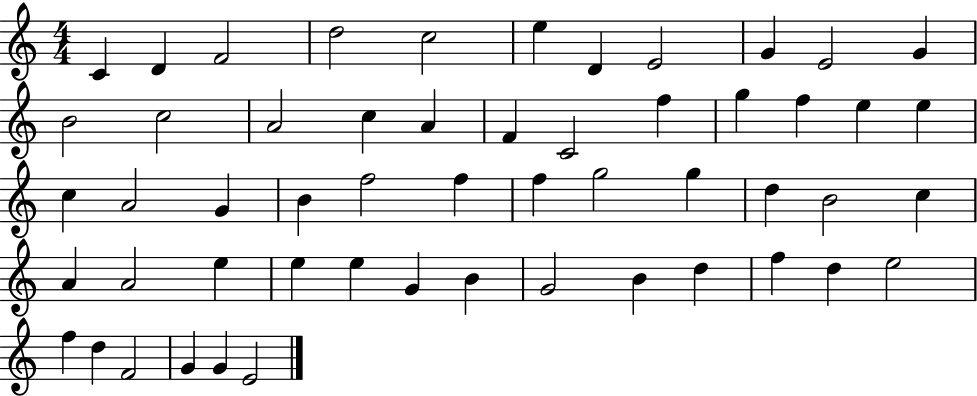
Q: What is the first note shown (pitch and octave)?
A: C4